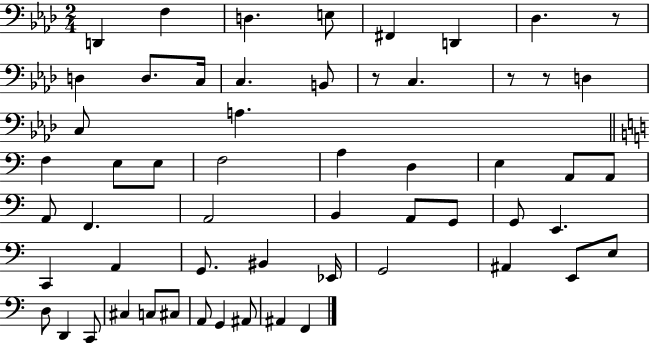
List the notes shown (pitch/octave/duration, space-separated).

D2/q F3/q D3/q. E3/e F#2/q D2/q Db3/q. R/e D3/q D3/e. C3/s C3/q. B2/e R/e C3/q. R/e R/e D3/q C3/e A3/q. F3/q E3/e E3/e F3/h A3/q D3/q E3/q A2/e A2/e A2/e F2/q. A2/h B2/q A2/e G2/e G2/e E2/q. C2/q A2/q G2/e. B#2/q Eb2/s G2/h A#2/q E2/e E3/e D3/e D2/q C2/e C#3/q C3/e C#3/e A2/e G2/q A#2/e A#2/q F2/q